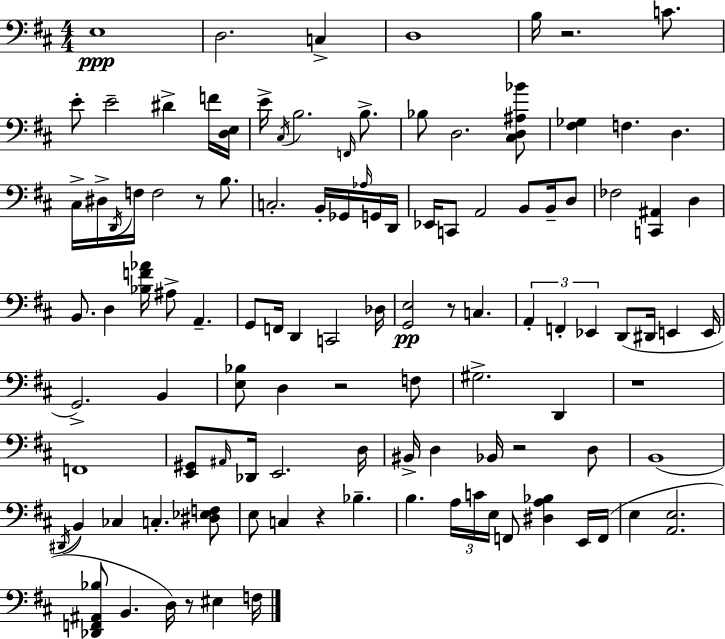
E3/w D3/h. C3/q D3/w B3/s R/h. C4/e. E4/e E4/h D#4/q F4/s [D3,E3]/s E4/s {C#3/s} B3/h. {F2/s} B3/e. Bb3/e D3/h. [C#3,D3,A#3,Bb4]/e [F#3,Gb3]/q F3/q. D3/q. C#3/s D#3/s {D2/s} F3/s F3/h R/e B3/e. C3/h. B2/s Gb2/s {Ab3/s} G2/s D2/s Eb2/s C2/e A2/h B2/e B2/s D3/e Fb3/h [C2,A#2]/q D3/q B2/e. D3/q [Bb3,F4,Ab4]/s A#3/e A2/q. G2/e F2/s D2/q C2/h Db3/s [G2,E3]/h R/e C3/q. 3(A2/q F2/q Eb2/q) D2/e D#2/s E2/q E2/s G2/h. B2/q [E3,Bb3]/e D3/q R/h F3/e G#3/h. D2/q R/w F2/w [E2,G#2]/e {A#2/s} Db2/s E2/h. D3/s B#2/s D3/q Bb2/s R/h D3/e B2/w {D#2/s} B2/q Cb3/q C3/q. [D#3,Eb3,F3]/e E3/e C3/q R/q Bb3/q. B3/q. 3(A3/s C4/s E3/s) F2/e [D#3,A3,Bb3]/q E2/s F2/s E3/q [A2,E3]/h. [Db2,F2,A#2,Bb3]/e B2/q. D3/s R/e E#3/q F3/s